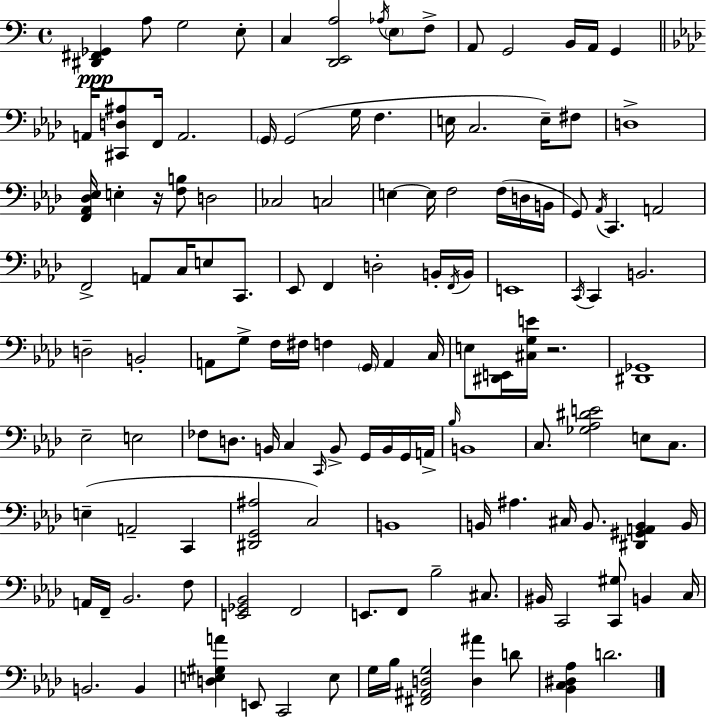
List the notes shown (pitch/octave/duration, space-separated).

[D#2,F#2,Gb2]/q A3/e G3/h E3/e C3/q [D2,E2,A3]/h {Ab3/s} E3/e F3/e A2/e G2/h B2/s A2/s G2/q A2/s [C#2,D3,A#3]/e F2/s A2/h. G2/s G2/h G3/s F3/q. E3/s C3/h. E3/s F#3/e D3/w [F2,Ab2,Db3,Eb3]/s E3/q R/s [F3,B3]/e D3/h Cb3/h C3/h E3/q E3/s F3/h F3/s D3/s B2/s G2/e {Ab2/s} C2/q. A2/h F2/h A2/e C3/s E3/e C2/e. Eb2/e F2/q D3/h B2/s {F2/s} B2/s E2/w {C2/s} C2/q B2/h. D3/h B2/h A2/e G3/e F3/s F#3/s F3/q G2/s A2/q C3/s E3/e [D#2,E2]/s [C#3,G3,E4]/s R/h. [D#2,Gb2]/w Eb3/h E3/h Fb3/e D3/e. B2/s C3/q {C2/s} B2/e G2/s B2/s G2/s A2/s {Bb3/s} B2/w C3/e. [Gb3,Ab3,D#4,E4]/h E3/e C3/e. E3/q A2/h C2/q [D#2,G2,A#3]/h C3/h B2/w B2/s A#3/q. C#3/s B2/e. [D#2,G#2,A2,B2]/q B2/s A2/s F2/s Bb2/h. F3/e [E2,Gb2,Bb2]/h F2/h E2/e. F2/e Bb3/h C#3/e. B#2/s C2/h [C2,G#3]/e B2/q C3/s B2/h. B2/q [D3,E3,G#3,A4]/q E2/e C2/h E3/e G3/s Bb3/s [F#2,A#2,D3,G3]/h [D3,A#4]/q D4/e [Bb2,C3,D#3,Ab3]/q D4/h.